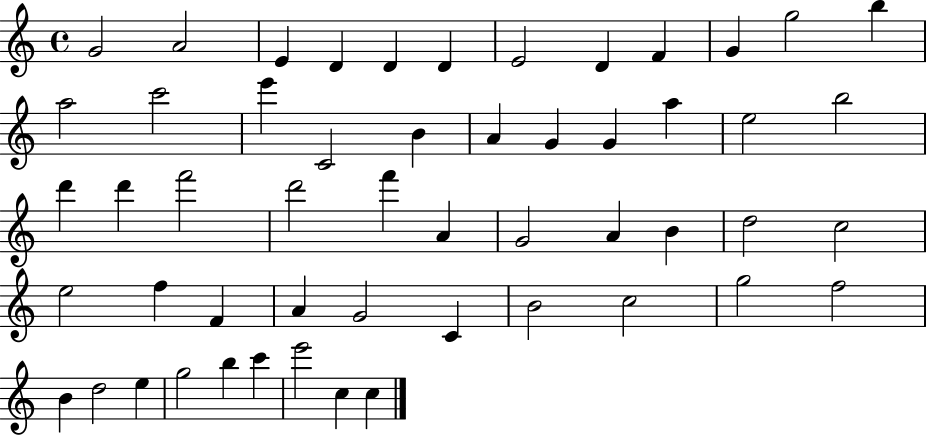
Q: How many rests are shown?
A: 0